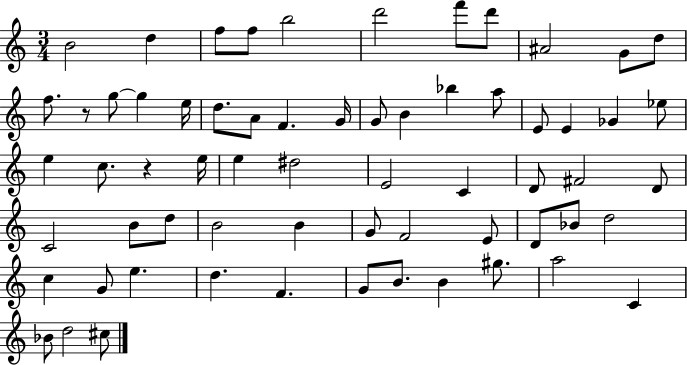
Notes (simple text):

B4/h D5/q F5/e F5/e B5/h D6/h F6/e D6/e A#4/h G4/e D5/e F5/e. R/e G5/e G5/q E5/s D5/e. A4/e F4/q. G4/s G4/e B4/q Bb5/q A5/e E4/e E4/q Gb4/q Eb5/e E5/q C5/e. R/q E5/s E5/q D#5/h E4/h C4/q D4/e F#4/h D4/e C4/h B4/e D5/e B4/h B4/q G4/e F4/h E4/e D4/e Bb4/e D5/h C5/q G4/e E5/q. D5/q. F4/q. G4/e B4/e. B4/q G#5/e. A5/h C4/q Bb4/e D5/h C#5/e